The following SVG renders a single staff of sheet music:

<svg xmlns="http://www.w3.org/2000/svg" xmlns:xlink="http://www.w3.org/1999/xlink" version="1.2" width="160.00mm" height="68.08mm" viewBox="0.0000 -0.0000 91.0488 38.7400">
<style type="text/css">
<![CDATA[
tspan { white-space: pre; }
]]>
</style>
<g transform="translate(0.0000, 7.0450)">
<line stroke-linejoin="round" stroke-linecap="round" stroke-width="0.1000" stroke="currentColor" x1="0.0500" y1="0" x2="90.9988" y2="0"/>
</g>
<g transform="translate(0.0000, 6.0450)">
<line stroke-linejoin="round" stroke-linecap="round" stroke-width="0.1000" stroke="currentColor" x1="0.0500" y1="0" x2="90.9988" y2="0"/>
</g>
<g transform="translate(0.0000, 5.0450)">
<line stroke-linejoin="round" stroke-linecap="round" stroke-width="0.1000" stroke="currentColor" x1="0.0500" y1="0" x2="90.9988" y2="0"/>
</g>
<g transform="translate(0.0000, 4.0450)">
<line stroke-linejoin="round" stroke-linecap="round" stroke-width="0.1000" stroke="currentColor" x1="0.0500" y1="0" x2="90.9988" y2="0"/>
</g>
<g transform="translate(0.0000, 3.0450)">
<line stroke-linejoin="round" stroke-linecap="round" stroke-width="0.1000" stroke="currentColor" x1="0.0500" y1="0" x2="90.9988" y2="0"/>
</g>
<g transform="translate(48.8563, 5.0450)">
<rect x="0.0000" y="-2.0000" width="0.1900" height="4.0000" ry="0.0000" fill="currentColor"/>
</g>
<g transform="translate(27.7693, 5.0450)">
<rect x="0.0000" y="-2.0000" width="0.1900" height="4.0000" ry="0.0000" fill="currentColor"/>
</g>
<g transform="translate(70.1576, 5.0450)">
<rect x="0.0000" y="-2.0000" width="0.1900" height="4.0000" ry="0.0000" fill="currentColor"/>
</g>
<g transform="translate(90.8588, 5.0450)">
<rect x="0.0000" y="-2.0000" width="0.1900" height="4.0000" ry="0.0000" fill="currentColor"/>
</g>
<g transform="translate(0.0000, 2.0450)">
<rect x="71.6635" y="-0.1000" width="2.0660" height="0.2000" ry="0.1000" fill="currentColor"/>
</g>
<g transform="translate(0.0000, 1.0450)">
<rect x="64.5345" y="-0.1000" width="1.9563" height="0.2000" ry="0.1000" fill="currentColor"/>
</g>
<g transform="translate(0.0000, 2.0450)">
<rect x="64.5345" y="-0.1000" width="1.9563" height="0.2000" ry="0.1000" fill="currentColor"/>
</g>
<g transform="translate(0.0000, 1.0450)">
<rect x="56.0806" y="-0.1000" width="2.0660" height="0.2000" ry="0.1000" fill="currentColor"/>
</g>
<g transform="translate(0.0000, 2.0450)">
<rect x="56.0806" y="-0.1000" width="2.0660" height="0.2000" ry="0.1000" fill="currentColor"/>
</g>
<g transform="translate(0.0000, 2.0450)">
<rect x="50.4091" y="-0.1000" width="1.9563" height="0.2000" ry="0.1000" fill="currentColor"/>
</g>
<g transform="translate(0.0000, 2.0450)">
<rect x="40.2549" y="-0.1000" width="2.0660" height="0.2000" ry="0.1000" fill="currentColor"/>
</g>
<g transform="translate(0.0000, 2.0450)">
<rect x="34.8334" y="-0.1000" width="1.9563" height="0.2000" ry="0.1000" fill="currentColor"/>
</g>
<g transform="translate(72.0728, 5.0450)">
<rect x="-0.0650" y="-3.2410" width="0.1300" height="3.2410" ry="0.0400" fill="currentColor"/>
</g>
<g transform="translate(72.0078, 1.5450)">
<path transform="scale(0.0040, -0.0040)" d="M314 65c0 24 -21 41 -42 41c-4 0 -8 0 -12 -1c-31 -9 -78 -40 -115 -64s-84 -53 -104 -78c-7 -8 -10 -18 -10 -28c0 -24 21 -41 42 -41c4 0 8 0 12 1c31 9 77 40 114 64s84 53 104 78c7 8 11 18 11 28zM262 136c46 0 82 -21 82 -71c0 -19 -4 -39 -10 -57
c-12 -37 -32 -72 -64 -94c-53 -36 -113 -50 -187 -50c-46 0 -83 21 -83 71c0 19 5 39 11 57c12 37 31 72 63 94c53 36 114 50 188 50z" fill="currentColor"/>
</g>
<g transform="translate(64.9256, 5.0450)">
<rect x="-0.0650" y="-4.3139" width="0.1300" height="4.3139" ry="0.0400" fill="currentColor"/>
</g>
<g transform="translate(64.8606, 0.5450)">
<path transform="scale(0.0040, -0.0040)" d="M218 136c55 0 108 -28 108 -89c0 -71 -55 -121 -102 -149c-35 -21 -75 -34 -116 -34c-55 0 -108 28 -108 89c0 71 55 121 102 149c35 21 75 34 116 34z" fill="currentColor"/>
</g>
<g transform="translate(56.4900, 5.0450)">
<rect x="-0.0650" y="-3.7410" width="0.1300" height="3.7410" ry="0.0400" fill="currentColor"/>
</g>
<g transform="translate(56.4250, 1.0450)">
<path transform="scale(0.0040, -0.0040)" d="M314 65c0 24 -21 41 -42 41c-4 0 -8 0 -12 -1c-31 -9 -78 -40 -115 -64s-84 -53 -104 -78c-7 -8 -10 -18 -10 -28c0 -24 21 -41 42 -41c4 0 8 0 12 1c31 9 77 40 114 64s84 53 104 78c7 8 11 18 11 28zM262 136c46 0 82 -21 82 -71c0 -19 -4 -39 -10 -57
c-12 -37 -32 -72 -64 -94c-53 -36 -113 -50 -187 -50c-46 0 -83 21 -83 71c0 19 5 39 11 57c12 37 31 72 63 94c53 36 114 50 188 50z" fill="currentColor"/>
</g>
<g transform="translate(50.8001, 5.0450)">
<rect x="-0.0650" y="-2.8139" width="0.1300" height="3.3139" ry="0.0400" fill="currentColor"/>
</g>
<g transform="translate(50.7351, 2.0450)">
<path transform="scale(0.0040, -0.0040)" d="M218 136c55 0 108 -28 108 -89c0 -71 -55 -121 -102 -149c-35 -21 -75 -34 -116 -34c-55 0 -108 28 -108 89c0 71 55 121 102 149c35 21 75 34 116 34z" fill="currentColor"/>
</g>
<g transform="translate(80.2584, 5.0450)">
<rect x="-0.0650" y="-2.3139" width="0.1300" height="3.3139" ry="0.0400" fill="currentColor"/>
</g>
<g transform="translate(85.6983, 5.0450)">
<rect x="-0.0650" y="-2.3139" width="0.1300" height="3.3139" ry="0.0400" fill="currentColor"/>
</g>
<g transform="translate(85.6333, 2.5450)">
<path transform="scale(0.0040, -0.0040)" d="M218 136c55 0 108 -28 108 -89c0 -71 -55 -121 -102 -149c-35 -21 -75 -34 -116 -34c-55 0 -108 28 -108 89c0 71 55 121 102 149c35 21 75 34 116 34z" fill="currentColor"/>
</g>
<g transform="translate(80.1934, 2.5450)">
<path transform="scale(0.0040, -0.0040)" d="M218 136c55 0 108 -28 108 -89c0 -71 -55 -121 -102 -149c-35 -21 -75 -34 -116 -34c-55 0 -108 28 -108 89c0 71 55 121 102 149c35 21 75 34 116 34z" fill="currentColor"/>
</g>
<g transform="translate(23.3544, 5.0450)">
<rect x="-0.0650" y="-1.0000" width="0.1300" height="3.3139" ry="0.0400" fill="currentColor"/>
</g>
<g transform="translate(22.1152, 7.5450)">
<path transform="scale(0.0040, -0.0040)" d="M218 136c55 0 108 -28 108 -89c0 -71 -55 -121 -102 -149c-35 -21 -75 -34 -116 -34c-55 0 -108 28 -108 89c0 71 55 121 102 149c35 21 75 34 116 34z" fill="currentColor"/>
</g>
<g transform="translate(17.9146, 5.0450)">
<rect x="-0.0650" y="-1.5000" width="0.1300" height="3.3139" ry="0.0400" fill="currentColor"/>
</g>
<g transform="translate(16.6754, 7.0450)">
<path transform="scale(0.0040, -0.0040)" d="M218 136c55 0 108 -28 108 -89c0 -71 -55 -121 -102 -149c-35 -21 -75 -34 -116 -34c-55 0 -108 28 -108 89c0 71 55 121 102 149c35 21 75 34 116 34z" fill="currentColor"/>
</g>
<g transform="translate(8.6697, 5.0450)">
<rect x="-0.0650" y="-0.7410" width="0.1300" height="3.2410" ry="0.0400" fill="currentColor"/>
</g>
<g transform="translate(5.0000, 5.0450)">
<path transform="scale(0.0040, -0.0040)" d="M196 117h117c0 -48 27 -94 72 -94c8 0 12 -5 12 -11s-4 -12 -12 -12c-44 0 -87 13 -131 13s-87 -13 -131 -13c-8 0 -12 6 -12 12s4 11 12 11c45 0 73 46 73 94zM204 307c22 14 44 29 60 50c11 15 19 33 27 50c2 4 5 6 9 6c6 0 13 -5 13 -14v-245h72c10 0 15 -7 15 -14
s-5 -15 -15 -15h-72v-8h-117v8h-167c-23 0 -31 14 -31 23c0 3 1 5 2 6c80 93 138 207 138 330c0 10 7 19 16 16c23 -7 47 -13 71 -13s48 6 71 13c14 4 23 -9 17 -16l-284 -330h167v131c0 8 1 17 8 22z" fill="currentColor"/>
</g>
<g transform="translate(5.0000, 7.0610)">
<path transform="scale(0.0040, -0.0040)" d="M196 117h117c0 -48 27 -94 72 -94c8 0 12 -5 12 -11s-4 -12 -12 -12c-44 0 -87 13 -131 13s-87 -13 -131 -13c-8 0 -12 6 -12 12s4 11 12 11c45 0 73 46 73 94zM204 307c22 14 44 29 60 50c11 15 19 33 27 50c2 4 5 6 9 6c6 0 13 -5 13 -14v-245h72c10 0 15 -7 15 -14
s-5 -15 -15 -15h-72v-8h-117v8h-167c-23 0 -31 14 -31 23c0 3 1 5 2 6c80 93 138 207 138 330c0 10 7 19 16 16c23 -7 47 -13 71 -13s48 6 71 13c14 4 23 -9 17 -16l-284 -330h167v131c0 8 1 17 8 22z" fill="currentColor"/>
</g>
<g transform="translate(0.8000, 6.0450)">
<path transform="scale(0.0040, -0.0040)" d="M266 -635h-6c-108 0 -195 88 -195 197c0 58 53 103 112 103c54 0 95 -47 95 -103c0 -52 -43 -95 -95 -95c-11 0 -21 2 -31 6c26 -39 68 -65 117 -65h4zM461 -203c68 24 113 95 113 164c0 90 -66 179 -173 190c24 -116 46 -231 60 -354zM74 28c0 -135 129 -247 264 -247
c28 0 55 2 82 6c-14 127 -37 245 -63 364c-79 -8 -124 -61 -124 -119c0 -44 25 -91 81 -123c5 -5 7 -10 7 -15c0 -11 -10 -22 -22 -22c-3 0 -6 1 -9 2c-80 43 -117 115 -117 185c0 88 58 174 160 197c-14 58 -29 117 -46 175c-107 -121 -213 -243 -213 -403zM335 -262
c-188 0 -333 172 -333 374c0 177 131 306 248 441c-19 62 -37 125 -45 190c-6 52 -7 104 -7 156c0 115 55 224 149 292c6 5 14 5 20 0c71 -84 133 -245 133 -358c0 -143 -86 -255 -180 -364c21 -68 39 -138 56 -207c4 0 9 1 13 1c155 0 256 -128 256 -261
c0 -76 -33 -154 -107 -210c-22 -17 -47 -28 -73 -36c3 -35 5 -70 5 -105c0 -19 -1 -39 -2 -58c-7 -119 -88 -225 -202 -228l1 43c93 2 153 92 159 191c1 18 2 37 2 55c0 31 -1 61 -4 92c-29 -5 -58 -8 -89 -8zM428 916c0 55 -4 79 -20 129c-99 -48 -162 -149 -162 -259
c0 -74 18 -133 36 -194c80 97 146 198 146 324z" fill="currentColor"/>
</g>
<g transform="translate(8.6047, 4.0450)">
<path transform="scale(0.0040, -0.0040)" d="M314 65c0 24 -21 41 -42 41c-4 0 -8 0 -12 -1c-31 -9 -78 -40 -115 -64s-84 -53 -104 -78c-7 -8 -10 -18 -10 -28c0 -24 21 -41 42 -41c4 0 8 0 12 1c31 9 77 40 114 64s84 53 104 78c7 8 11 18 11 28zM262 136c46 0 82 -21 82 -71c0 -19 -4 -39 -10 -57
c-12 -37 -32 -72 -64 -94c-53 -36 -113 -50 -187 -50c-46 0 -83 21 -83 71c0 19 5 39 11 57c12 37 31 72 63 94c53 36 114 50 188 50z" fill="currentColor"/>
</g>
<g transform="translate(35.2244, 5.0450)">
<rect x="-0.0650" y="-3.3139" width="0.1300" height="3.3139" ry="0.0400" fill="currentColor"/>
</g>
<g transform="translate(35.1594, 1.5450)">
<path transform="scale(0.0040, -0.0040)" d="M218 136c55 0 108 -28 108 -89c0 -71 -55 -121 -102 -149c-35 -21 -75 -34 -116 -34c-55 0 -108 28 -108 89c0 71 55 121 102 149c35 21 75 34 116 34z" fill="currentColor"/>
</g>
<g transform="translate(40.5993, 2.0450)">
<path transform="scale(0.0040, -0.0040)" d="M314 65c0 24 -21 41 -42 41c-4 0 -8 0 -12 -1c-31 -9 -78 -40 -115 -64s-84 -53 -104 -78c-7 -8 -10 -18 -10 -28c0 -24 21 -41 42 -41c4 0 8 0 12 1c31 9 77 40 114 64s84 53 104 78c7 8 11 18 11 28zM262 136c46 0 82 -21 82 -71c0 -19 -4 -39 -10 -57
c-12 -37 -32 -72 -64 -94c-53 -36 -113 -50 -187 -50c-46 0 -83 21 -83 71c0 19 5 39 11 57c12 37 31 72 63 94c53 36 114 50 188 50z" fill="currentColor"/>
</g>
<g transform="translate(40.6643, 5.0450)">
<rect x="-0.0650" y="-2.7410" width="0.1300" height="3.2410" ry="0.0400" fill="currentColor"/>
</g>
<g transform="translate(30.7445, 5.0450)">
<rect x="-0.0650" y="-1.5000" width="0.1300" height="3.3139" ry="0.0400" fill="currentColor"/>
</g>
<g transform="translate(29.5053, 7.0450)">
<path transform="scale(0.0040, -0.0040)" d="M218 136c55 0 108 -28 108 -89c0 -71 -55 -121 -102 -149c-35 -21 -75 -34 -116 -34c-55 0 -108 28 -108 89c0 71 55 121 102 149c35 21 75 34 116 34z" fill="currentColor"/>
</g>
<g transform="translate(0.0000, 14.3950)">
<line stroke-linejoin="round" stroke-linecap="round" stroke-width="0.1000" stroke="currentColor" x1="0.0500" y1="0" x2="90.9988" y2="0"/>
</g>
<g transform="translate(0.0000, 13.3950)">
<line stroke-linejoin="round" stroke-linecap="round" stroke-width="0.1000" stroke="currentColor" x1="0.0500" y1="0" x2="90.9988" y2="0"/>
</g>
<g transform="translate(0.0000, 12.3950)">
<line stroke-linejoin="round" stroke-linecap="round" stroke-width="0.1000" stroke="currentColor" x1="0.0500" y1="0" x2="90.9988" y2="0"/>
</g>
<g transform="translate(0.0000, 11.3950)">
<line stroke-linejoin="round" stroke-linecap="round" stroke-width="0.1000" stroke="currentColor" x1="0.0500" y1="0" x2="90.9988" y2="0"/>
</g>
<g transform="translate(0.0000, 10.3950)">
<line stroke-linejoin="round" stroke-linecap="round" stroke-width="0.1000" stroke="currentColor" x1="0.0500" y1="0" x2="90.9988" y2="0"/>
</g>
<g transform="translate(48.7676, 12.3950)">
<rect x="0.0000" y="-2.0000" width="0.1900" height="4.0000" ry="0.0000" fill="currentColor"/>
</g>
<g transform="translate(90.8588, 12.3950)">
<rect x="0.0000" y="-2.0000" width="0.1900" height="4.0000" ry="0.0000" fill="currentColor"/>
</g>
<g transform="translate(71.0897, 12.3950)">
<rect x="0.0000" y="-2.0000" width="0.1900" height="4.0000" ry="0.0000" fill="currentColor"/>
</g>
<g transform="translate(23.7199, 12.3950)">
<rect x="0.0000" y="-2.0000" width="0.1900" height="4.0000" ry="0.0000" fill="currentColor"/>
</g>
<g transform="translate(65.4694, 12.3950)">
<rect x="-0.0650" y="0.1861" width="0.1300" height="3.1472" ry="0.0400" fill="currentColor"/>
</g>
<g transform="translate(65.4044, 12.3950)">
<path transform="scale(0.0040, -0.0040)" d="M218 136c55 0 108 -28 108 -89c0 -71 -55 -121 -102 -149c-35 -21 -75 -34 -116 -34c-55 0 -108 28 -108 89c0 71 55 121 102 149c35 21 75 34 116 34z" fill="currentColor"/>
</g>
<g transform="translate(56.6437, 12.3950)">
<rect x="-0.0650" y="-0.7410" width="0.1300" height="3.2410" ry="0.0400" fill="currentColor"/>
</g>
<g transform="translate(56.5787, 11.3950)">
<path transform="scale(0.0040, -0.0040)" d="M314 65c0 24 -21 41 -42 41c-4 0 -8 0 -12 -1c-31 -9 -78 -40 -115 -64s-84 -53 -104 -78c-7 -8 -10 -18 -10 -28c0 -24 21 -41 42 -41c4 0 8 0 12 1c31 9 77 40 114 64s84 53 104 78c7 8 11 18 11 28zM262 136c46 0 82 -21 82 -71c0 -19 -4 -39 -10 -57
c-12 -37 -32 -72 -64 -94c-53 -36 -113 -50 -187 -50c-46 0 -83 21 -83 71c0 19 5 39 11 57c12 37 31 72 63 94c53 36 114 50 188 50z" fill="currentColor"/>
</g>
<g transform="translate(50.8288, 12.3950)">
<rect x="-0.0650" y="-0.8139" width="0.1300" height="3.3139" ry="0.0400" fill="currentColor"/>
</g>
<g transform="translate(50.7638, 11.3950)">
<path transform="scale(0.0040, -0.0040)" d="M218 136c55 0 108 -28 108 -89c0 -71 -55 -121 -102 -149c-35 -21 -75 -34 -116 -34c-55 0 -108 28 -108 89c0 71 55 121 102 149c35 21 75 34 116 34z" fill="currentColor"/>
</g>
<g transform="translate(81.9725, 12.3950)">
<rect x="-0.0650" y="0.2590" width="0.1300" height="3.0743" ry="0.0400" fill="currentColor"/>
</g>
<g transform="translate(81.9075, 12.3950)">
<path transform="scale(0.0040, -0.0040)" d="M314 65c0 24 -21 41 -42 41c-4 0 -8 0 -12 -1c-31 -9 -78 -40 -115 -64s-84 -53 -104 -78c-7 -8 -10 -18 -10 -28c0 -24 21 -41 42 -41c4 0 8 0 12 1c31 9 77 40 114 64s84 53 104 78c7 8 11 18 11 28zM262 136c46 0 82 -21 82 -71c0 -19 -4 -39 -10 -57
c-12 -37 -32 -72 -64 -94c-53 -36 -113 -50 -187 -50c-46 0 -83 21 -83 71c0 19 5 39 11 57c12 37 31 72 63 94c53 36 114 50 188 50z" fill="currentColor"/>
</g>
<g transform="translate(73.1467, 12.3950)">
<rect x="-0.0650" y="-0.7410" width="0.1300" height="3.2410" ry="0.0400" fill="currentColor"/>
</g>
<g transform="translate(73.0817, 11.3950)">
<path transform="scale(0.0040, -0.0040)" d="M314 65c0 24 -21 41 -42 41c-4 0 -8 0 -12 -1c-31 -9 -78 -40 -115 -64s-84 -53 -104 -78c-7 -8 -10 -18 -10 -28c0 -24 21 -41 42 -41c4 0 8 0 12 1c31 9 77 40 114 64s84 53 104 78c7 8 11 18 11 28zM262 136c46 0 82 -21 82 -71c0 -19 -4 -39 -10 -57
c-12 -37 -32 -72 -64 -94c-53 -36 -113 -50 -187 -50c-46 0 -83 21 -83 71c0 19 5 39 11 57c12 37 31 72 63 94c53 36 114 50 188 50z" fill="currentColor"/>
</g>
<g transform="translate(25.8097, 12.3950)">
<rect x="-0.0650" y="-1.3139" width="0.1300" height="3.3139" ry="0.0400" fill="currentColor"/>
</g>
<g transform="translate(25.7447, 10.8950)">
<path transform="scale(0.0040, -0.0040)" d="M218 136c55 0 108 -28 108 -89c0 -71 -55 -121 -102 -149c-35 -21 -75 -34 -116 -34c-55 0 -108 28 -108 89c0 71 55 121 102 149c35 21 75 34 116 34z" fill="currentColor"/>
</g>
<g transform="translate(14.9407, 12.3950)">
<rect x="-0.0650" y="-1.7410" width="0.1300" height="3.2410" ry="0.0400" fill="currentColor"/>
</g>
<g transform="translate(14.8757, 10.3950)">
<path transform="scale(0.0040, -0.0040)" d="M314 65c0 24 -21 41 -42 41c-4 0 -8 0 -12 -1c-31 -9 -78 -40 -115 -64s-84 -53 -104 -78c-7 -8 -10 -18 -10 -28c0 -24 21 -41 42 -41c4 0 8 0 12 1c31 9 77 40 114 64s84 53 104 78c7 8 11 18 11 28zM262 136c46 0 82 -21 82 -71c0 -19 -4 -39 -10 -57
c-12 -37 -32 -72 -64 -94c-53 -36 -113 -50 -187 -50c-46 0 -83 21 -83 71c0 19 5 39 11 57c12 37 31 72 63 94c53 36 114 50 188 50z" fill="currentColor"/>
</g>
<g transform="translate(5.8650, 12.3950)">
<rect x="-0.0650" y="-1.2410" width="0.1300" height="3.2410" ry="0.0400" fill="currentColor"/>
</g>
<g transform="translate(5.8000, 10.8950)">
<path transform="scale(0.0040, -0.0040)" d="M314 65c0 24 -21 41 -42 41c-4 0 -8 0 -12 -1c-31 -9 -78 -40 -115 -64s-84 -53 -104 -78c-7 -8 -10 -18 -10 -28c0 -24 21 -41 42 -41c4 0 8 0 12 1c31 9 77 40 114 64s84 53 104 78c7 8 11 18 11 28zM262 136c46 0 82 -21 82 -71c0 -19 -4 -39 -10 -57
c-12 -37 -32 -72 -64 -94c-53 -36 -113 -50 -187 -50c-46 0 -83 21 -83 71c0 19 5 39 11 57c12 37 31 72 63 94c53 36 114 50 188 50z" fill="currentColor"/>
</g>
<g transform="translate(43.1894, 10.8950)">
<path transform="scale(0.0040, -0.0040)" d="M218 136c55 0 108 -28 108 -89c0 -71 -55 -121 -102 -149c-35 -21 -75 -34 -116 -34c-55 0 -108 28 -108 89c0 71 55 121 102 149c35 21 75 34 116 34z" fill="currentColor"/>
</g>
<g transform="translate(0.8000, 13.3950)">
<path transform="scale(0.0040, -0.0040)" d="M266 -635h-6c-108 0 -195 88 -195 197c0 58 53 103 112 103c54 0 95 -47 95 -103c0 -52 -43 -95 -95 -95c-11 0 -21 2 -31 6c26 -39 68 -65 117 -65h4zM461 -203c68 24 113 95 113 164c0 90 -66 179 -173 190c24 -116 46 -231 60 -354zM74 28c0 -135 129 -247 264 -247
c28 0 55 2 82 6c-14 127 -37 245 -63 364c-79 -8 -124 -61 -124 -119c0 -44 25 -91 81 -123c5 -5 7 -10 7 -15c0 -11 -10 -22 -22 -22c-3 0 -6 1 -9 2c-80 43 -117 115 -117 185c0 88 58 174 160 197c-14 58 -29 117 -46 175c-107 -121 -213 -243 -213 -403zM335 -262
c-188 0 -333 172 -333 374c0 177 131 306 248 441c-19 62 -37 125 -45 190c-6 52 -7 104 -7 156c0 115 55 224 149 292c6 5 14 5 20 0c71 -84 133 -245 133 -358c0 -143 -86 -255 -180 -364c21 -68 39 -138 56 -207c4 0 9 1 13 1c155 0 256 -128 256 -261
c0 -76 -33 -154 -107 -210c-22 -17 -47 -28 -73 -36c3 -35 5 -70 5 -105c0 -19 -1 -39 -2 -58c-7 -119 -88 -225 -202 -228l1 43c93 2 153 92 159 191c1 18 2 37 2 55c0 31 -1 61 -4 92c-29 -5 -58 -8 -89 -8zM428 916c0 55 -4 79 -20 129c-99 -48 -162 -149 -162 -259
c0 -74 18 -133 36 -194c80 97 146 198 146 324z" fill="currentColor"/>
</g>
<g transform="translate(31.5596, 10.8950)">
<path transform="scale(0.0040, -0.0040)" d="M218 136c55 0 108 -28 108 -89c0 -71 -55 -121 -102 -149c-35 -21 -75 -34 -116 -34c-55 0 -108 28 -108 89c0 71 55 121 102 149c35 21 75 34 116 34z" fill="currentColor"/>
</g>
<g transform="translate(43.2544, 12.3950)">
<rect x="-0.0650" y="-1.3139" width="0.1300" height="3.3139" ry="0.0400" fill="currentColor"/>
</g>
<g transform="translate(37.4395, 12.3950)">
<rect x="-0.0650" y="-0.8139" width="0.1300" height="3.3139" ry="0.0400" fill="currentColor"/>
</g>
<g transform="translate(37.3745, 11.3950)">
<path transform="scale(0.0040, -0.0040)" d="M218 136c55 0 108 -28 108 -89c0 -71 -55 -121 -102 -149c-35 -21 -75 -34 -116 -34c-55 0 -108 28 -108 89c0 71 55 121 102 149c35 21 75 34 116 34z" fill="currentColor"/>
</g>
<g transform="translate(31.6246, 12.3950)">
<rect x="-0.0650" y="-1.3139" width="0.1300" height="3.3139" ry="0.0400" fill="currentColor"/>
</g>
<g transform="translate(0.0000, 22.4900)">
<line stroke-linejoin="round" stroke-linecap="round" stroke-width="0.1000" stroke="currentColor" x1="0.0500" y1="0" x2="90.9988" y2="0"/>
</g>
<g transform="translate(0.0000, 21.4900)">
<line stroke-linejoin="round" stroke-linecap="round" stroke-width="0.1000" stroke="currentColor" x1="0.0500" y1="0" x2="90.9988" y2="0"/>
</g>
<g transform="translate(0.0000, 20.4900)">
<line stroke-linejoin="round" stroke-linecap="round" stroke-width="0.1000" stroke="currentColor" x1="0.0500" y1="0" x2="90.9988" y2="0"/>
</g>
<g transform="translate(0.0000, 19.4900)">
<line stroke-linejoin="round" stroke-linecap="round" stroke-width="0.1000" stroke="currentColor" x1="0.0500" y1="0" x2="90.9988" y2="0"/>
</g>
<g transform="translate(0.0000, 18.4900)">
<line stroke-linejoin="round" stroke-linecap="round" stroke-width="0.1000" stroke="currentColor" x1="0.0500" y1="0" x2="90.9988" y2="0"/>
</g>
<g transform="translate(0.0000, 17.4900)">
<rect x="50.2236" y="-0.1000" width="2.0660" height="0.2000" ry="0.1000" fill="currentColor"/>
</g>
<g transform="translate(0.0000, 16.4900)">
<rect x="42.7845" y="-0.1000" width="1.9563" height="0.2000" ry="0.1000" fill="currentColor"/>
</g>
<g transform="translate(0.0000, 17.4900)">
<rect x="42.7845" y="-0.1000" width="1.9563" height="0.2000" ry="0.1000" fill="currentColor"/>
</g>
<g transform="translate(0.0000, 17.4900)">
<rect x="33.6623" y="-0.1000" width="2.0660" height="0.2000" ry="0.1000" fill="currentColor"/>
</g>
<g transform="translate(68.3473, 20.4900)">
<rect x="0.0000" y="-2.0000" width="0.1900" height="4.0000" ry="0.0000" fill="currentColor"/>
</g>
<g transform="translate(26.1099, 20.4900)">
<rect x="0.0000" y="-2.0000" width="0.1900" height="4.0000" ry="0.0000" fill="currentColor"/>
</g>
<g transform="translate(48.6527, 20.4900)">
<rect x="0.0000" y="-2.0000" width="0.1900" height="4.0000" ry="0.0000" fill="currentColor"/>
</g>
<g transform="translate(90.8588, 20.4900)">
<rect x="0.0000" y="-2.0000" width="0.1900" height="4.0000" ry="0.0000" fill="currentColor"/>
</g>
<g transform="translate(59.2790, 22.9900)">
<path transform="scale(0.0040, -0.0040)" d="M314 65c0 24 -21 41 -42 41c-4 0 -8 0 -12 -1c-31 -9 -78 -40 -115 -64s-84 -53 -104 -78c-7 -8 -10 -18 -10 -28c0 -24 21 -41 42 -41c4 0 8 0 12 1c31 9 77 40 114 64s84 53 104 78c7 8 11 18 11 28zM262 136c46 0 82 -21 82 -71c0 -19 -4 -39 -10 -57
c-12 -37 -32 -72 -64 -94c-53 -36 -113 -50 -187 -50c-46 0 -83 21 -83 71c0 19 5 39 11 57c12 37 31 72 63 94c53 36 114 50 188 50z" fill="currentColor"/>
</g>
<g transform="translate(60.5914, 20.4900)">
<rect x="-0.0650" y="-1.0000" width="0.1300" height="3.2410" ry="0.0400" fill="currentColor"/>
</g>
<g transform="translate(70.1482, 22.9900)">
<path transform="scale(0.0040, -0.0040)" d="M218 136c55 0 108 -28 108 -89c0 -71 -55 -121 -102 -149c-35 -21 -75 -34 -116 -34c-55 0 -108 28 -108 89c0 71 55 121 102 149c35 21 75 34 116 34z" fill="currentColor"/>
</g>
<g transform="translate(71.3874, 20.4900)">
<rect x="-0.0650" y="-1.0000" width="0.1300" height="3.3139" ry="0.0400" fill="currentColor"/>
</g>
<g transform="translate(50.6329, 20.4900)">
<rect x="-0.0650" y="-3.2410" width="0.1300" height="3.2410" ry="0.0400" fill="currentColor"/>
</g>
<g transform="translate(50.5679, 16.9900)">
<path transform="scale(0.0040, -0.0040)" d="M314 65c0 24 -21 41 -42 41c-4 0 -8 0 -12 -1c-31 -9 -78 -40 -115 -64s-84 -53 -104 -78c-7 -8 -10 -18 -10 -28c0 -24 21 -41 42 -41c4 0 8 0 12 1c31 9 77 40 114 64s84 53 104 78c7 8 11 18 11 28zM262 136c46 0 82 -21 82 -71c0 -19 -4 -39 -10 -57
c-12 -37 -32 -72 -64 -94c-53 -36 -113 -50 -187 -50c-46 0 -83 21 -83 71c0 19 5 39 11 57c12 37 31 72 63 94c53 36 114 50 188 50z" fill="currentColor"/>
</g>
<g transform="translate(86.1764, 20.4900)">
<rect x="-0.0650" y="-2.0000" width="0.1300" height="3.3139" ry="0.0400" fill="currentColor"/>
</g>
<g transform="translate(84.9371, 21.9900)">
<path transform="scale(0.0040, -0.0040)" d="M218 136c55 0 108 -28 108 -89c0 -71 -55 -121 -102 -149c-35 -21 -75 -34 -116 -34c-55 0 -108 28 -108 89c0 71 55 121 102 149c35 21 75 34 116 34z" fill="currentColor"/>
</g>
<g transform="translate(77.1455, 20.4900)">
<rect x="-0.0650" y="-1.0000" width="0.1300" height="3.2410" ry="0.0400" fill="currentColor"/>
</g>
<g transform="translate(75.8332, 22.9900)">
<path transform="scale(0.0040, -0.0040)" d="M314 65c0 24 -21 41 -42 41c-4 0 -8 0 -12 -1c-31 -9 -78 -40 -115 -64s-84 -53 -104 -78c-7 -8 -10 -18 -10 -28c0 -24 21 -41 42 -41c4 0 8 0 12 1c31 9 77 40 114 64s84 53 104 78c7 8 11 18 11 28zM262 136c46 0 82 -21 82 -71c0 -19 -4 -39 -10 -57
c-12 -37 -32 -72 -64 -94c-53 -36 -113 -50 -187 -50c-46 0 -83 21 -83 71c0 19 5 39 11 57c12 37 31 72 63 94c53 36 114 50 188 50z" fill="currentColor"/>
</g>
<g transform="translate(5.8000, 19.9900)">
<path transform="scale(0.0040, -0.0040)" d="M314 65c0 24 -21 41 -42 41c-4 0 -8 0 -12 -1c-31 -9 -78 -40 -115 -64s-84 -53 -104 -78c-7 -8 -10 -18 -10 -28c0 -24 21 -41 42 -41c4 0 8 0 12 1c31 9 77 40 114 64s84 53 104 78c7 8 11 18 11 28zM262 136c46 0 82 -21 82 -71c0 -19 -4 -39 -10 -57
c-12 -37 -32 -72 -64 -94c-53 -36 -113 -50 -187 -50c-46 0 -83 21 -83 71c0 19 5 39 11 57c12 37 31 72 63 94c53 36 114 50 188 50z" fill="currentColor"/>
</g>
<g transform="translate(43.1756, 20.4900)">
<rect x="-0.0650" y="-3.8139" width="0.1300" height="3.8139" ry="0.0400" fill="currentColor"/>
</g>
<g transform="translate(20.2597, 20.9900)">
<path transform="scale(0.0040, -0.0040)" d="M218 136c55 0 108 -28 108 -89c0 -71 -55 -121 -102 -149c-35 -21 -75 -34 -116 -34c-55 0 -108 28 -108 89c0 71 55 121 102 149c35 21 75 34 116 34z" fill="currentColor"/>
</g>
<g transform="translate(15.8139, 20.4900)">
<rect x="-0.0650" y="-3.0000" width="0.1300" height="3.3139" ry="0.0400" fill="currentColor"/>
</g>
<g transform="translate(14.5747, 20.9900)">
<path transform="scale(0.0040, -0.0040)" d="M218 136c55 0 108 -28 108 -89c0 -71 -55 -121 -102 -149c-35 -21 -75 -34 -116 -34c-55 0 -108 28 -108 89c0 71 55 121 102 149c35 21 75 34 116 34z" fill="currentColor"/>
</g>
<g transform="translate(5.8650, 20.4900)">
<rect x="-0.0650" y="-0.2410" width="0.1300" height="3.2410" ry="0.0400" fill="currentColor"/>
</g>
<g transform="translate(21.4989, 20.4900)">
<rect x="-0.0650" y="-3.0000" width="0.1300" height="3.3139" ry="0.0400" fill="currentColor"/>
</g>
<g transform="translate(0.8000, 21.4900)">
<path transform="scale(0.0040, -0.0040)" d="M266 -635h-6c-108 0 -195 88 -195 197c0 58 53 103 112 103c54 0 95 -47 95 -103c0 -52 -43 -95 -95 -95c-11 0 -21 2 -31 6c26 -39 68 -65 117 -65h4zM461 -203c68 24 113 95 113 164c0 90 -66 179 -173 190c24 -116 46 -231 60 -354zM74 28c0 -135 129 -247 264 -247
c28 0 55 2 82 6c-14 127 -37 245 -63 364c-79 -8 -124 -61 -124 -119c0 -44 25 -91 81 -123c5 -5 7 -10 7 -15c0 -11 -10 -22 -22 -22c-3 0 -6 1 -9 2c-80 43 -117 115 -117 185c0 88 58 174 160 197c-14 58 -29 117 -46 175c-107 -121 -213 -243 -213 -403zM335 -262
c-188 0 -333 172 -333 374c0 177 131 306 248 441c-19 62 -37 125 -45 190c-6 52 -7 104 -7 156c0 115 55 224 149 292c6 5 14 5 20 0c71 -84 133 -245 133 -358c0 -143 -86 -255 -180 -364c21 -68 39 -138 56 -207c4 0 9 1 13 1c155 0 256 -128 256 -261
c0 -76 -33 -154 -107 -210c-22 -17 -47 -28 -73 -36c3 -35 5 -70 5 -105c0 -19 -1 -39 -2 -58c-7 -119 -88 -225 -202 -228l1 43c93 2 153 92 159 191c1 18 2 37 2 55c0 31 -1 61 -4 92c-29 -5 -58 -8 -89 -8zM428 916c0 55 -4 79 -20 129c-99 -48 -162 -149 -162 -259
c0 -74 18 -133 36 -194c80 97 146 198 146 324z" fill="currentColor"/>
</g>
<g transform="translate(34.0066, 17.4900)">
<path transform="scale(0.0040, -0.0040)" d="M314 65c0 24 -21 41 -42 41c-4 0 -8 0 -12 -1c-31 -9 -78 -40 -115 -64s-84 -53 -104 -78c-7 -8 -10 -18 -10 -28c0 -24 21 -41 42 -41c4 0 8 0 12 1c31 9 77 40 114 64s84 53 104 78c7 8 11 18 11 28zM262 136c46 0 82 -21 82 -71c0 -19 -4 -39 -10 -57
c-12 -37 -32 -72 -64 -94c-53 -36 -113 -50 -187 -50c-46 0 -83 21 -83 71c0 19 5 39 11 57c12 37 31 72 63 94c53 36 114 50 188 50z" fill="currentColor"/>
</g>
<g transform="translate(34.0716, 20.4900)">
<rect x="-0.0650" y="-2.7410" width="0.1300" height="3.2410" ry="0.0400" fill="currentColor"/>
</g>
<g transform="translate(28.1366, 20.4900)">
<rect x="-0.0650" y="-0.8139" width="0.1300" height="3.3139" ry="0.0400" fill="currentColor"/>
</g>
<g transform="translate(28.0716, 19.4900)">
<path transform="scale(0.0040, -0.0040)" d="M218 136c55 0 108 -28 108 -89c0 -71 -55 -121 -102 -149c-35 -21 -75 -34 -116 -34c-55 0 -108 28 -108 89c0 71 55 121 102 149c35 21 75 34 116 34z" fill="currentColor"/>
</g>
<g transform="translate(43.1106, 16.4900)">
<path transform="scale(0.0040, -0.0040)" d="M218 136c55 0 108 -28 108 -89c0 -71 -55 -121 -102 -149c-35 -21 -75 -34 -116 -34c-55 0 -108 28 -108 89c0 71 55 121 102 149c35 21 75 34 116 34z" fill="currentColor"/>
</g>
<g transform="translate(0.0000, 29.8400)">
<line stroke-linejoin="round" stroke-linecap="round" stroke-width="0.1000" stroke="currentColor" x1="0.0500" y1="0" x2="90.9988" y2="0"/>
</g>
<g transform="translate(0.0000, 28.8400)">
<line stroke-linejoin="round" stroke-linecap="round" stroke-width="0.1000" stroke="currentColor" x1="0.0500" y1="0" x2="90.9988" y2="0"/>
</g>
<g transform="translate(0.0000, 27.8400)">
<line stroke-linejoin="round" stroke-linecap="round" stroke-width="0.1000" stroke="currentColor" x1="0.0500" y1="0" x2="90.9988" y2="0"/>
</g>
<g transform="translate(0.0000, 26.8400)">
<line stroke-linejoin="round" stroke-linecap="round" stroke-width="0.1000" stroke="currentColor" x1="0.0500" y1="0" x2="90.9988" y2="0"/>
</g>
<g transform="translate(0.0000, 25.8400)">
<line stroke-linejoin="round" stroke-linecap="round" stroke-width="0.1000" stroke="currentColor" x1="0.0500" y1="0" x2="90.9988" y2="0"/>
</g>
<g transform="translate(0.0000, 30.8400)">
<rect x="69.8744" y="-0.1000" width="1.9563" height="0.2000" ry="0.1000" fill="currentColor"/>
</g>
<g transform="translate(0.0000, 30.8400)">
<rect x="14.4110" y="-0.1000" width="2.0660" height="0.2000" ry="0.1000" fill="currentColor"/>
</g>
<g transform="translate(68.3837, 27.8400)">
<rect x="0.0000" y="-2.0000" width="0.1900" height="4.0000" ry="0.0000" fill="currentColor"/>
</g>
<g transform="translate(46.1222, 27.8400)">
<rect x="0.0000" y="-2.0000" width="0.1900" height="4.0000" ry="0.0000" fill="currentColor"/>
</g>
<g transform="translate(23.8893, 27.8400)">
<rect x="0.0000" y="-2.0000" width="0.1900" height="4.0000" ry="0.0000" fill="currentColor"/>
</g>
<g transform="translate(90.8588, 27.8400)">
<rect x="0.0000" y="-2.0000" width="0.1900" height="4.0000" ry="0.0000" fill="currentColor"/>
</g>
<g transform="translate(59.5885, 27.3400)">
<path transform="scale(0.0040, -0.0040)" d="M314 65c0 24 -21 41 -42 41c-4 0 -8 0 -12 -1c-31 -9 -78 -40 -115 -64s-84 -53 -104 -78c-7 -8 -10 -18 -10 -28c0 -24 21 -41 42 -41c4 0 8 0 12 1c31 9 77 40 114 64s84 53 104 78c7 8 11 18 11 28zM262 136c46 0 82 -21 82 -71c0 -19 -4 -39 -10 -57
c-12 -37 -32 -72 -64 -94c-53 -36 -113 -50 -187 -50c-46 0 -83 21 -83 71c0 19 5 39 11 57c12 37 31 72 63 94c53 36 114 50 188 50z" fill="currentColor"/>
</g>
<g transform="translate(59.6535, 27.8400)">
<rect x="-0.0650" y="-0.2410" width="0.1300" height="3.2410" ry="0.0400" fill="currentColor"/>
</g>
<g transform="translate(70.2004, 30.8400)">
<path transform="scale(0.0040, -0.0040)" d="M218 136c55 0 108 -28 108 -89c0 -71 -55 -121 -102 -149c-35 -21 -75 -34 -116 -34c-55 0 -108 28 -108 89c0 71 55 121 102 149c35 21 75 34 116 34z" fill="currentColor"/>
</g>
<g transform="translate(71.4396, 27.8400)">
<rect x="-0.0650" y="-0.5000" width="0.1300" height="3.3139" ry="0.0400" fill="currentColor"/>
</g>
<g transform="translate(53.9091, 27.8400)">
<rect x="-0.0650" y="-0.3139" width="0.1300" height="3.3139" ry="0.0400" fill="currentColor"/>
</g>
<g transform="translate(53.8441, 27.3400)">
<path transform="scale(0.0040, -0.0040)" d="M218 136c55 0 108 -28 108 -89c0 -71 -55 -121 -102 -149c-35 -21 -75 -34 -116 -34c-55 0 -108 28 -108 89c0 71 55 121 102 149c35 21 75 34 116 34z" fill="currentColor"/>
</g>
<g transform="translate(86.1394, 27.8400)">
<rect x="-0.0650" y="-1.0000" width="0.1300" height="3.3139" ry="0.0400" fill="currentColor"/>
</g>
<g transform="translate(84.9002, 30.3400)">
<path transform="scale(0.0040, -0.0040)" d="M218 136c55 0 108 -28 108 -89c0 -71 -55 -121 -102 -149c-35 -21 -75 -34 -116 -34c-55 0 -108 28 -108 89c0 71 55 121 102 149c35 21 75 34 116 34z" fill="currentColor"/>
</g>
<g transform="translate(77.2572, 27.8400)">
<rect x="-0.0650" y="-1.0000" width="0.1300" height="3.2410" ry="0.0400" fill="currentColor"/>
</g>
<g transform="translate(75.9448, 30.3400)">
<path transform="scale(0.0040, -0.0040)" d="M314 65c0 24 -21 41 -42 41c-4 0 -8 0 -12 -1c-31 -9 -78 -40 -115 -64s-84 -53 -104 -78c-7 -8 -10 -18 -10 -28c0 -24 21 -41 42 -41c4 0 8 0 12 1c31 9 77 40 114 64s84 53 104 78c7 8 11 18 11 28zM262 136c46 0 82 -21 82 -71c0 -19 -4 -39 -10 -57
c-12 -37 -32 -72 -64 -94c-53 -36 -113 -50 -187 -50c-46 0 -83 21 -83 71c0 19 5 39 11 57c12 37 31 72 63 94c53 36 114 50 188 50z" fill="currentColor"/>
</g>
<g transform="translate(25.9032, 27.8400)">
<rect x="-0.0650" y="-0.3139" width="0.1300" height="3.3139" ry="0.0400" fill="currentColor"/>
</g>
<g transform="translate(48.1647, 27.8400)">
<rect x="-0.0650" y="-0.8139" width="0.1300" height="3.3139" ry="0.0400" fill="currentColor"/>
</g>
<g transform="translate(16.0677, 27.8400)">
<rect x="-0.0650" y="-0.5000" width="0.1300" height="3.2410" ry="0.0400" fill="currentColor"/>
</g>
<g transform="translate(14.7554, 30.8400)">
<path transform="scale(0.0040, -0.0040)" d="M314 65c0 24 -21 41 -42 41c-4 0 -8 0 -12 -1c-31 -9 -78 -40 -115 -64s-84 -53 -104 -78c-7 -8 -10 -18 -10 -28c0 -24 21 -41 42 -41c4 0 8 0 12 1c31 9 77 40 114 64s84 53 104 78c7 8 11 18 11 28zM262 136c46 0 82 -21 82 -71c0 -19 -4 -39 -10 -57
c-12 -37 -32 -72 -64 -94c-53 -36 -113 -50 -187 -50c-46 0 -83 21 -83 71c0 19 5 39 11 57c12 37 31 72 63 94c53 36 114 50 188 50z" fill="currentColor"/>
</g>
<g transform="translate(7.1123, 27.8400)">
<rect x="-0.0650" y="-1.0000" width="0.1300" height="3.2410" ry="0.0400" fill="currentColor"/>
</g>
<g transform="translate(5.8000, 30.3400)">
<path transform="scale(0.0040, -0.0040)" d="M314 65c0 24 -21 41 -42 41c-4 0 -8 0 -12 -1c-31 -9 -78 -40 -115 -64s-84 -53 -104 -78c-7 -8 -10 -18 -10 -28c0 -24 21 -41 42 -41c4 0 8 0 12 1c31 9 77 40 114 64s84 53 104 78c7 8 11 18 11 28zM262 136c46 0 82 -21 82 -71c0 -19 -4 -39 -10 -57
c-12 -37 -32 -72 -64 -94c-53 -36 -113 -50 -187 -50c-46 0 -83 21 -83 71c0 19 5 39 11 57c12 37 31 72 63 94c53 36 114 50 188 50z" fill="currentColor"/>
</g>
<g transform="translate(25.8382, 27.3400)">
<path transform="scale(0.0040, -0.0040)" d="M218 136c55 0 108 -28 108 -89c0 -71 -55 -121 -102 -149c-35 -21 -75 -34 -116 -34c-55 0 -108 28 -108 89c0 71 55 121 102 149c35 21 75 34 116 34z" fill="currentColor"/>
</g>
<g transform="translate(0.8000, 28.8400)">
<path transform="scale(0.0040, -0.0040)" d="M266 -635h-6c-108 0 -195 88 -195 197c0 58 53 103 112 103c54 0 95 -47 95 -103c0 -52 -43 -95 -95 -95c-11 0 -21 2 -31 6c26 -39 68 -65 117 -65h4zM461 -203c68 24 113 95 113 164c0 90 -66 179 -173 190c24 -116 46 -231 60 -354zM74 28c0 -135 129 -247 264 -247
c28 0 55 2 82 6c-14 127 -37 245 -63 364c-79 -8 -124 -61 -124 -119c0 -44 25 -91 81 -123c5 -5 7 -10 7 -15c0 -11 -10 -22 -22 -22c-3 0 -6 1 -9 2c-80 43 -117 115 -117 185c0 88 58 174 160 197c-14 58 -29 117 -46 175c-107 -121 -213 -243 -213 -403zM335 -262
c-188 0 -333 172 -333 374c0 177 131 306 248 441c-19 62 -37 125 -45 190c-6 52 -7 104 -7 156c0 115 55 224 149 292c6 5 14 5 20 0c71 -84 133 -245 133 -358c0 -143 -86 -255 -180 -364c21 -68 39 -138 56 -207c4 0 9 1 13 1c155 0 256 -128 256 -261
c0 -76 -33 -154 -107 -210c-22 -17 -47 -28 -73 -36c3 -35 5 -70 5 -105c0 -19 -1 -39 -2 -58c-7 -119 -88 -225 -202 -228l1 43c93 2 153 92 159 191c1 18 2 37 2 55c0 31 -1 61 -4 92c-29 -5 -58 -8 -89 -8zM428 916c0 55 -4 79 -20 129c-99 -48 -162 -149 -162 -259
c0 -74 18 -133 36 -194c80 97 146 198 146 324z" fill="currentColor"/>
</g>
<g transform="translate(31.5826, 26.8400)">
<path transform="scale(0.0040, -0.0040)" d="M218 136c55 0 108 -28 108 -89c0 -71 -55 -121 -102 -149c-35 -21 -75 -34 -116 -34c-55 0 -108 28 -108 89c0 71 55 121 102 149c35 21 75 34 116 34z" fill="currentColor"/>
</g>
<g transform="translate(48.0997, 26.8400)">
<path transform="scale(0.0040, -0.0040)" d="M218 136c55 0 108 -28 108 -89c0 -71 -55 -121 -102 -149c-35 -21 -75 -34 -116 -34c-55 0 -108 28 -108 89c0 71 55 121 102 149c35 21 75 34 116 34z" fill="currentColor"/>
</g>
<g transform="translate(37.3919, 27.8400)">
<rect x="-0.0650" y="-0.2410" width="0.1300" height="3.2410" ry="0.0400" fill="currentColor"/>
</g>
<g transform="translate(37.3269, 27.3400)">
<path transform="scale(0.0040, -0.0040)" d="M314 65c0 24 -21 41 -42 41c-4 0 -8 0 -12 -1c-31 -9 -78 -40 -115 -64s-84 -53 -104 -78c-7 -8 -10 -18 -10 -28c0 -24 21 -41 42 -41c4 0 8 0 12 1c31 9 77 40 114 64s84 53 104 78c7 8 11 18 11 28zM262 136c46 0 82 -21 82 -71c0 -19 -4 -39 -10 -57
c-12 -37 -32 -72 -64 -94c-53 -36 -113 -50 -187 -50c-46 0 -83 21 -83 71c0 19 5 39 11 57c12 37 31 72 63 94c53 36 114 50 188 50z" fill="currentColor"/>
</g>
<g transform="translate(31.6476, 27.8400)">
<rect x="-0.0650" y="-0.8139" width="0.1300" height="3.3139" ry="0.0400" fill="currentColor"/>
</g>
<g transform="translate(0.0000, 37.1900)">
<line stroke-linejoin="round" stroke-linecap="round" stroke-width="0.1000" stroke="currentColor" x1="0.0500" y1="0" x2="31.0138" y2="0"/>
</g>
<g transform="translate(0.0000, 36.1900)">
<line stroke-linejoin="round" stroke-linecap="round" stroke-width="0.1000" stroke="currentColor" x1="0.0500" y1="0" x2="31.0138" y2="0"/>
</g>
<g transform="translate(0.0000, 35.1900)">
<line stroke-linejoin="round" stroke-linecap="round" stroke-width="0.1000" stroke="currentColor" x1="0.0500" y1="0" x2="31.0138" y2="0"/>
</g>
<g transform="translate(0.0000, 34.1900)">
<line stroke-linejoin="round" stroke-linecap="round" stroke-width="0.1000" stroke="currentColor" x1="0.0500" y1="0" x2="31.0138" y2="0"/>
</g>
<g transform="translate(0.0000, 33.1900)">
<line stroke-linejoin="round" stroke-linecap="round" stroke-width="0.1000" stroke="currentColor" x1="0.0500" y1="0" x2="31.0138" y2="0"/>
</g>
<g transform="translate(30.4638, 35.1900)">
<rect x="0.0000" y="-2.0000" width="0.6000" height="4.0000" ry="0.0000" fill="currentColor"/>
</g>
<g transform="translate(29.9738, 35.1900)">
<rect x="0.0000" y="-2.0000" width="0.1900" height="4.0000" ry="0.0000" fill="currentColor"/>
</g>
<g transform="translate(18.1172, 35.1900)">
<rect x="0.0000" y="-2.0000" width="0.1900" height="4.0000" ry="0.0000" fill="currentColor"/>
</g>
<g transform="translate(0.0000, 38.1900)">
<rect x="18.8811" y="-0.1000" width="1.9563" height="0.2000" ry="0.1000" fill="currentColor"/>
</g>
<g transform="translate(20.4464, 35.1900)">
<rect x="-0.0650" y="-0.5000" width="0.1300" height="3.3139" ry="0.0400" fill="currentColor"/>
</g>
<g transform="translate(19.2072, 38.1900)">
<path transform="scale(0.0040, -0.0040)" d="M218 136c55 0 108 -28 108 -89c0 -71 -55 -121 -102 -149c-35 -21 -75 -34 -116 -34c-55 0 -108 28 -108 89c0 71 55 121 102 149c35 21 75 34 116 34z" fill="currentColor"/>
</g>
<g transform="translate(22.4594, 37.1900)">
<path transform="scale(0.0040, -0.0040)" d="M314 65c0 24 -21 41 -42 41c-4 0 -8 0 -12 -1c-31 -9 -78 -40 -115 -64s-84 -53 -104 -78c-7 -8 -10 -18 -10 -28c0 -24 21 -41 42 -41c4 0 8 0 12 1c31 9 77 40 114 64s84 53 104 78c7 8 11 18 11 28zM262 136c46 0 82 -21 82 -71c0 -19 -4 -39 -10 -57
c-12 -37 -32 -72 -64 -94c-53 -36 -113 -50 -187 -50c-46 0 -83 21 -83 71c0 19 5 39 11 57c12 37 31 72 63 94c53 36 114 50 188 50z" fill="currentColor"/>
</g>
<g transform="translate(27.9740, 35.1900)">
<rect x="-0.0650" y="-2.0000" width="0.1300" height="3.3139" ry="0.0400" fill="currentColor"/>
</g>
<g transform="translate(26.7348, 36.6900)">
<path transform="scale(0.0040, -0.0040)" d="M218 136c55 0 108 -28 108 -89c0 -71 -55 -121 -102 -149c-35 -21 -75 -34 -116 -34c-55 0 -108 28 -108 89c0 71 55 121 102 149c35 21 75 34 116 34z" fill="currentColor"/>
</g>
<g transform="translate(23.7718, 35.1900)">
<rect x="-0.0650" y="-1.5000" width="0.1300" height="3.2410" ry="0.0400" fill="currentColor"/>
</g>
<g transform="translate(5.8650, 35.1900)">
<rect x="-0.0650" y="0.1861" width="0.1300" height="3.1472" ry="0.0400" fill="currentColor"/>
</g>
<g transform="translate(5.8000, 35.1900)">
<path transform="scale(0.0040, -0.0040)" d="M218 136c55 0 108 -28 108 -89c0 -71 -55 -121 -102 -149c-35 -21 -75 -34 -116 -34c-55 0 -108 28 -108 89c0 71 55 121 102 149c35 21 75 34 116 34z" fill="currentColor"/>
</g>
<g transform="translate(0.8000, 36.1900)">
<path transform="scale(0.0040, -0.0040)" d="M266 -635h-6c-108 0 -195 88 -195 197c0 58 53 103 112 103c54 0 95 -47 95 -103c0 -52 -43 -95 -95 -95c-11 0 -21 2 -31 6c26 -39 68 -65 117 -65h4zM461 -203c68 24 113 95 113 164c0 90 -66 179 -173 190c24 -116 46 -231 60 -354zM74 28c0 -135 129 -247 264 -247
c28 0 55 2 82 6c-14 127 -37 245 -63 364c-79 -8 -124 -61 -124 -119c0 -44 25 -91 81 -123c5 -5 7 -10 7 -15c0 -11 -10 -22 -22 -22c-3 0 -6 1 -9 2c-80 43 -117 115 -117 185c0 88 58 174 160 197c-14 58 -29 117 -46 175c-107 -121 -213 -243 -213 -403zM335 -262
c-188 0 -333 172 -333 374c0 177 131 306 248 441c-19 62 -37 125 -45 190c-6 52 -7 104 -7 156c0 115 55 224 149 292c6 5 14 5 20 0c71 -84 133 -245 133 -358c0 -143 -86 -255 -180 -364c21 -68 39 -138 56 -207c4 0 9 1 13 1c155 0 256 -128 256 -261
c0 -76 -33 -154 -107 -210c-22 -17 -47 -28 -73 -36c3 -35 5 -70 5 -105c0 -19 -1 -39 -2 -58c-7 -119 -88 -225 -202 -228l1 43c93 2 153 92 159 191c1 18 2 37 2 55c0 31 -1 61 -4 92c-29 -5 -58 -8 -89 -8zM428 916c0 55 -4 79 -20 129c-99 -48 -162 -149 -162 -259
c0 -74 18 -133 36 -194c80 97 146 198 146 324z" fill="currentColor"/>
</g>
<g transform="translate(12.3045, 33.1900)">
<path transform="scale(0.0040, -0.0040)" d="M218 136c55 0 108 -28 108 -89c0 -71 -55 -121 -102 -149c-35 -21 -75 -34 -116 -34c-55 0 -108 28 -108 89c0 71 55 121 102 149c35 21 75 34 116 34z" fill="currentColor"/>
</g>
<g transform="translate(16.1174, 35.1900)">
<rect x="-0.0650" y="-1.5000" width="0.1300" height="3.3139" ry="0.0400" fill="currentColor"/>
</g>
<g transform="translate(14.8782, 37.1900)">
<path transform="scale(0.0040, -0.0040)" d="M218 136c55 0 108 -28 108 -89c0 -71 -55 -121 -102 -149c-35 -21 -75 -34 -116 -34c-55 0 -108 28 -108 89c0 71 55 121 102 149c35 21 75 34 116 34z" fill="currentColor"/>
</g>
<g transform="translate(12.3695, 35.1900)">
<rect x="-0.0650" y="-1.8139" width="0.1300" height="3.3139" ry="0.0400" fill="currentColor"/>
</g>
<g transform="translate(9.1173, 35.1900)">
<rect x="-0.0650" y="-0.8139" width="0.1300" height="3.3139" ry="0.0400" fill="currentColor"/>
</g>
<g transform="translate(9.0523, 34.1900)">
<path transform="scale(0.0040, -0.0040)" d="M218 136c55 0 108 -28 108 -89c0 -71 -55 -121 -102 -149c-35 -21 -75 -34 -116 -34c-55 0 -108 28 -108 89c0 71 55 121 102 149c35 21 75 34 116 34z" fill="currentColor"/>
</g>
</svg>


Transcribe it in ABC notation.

X:1
T:
M:4/4
L:1/8
K:C
d4 E2 D2 | E2 b2 a4 | a2 c'4 d'2 | b4 g2 g2 |
e4 f4 | e2 e2 d2 e2 | d2 d4 B2 | d4 B4 |
c4 A2 A2 | d2 a4 c'2 | b4 D4 | D2 D4 F2 |
D4 C4 | c2 d2 c4 | d2 c2 c4 | C2 D4 D2 |
B2 d2 f2 E2 | C2 E4 F2 |]